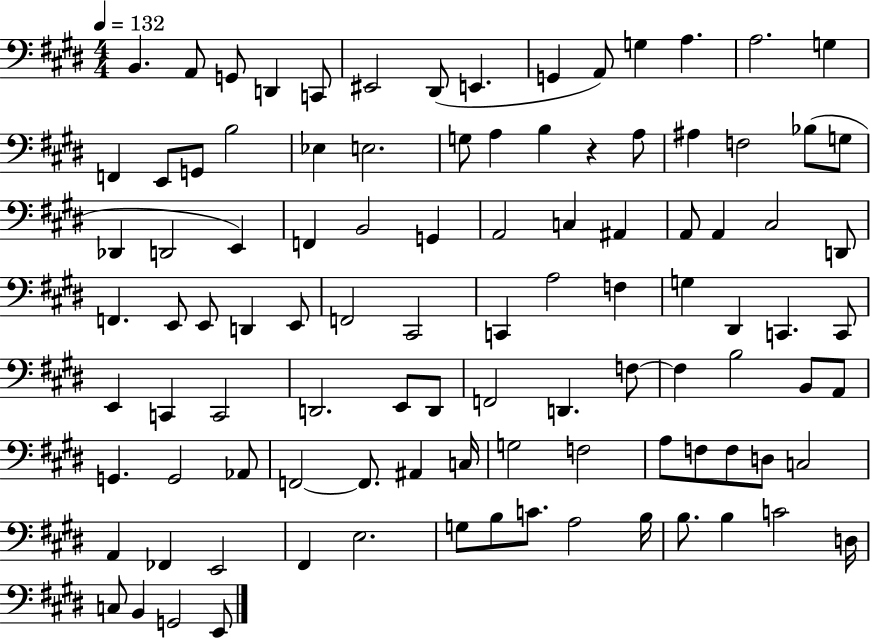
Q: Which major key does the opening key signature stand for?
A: E major